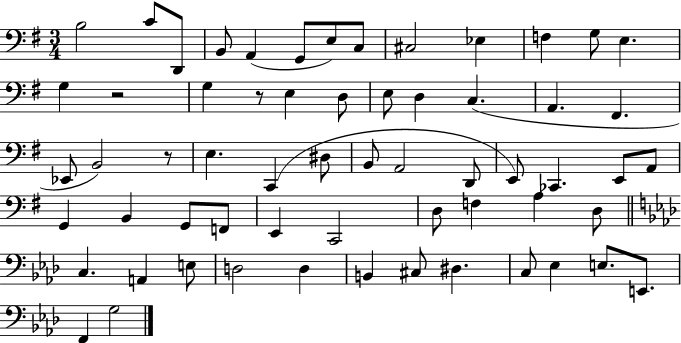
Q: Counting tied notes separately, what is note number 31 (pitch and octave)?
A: E2